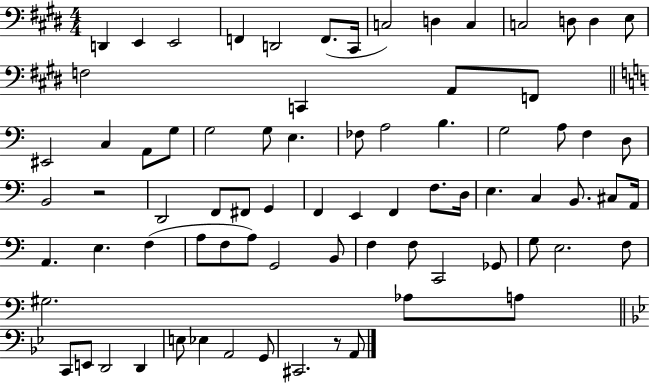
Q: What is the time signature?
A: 4/4